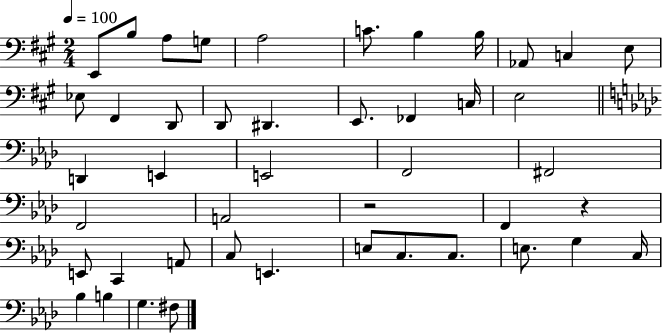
{
  \clef bass
  \numericTimeSignature
  \time 2/4
  \key a \major
  \tempo 4 = 100
  e,8 b8 a8 g8 | a2 | c'8. b4 b16 | aes,8 c4 e8 | \break ees8 fis,4 d,8 | d,8 dis,4. | e,8. fes,4 c16 | e2 | \break \bar "||" \break \key f \minor d,4 e,4 | e,2 | f,2 | fis,2 | \break f,2 | a,2 | r2 | f,4 r4 | \break e,8 c,4 a,8 | c8 e,4. | e8 c8. c8. | e8. g4 c16 | \break bes4 b4 | g4. fis8 | \bar "|."
}